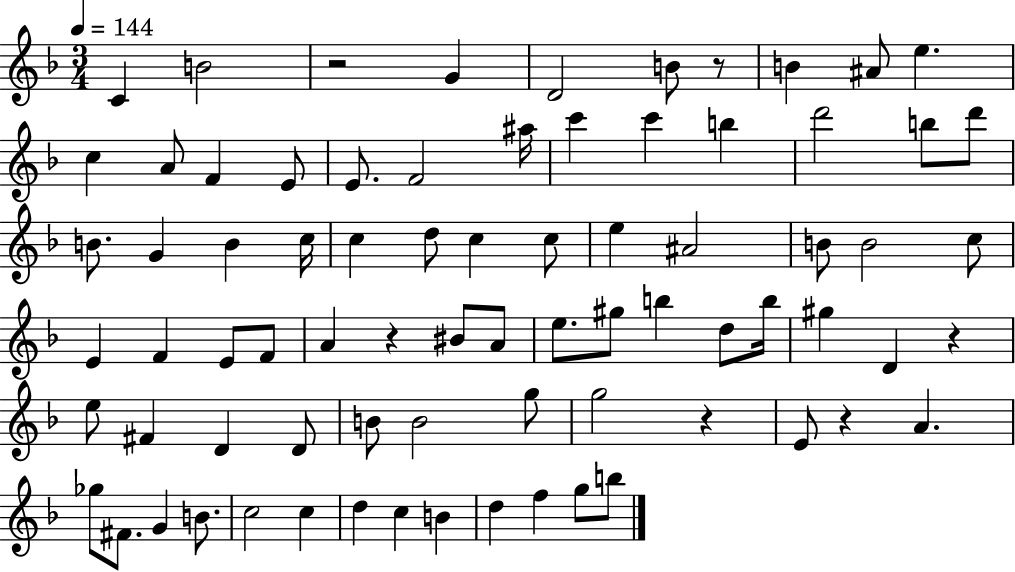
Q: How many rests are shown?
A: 6